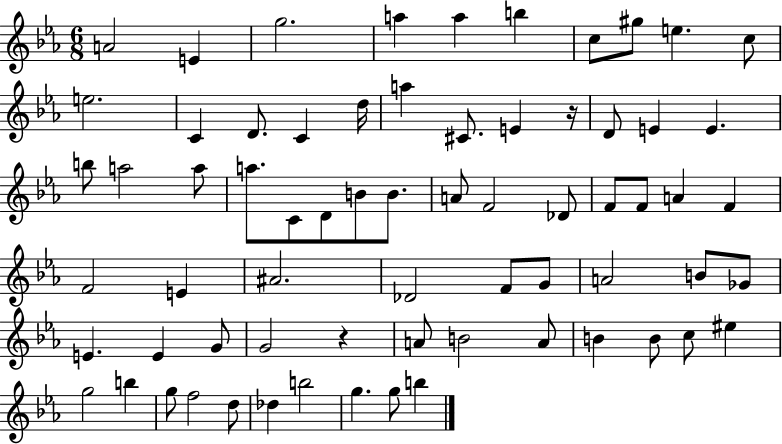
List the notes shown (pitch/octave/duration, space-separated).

A4/h E4/q G5/h. A5/q A5/q B5/q C5/e G#5/e E5/q. C5/e E5/h. C4/q D4/e. C4/q D5/s A5/q C#4/e. E4/q R/s D4/e E4/q E4/q. B5/e A5/h A5/e A5/e. C4/e D4/e B4/e B4/e. A4/e F4/h Db4/e F4/e F4/e A4/q F4/q F4/h E4/q A#4/h. Db4/h F4/e G4/e A4/h B4/e Gb4/e E4/q. E4/q G4/e G4/h R/q A4/e B4/h A4/e B4/q B4/e C5/e E#5/q G5/h B5/q G5/e F5/h D5/e Db5/q B5/h G5/q. G5/e B5/q